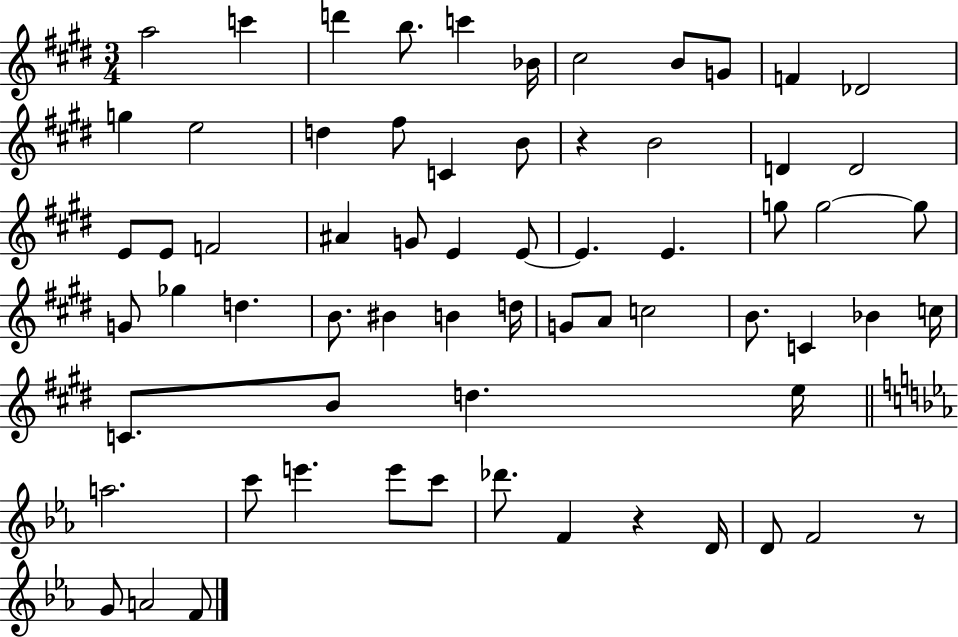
A5/h C6/q D6/q B5/e. C6/q Bb4/s C#5/h B4/e G4/e F4/q Db4/h G5/q E5/h D5/q F#5/e C4/q B4/e R/q B4/h D4/q D4/h E4/e E4/e F4/h A#4/q G4/e E4/q E4/e E4/q. E4/q. G5/e G5/h G5/e G4/e Gb5/q D5/q. B4/e. B#4/q B4/q D5/s G4/e A4/e C5/h B4/e. C4/q Bb4/q C5/s C4/e. B4/e D5/q. E5/s A5/h. C6/e E6/q. E6/e C6/e Db6/e. F4/q R/q D4/s D4/e F4/h R/e G4/e A4/h F4/e